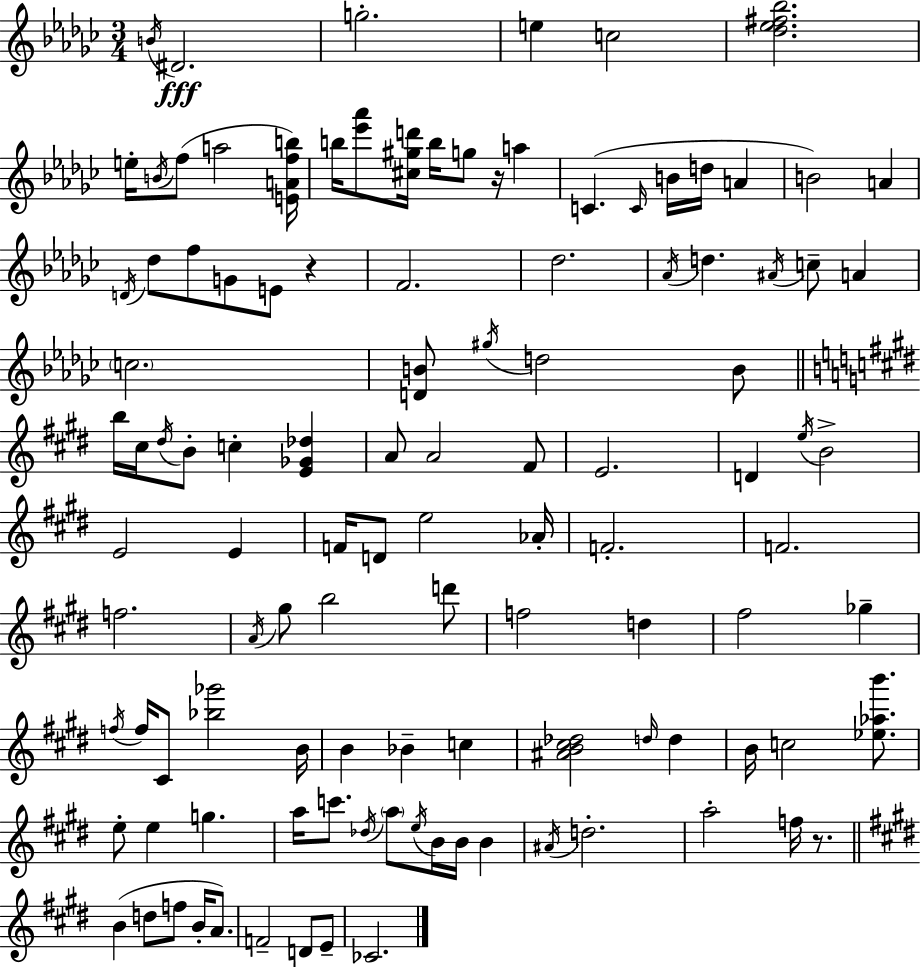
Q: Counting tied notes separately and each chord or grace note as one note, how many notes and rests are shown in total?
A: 112